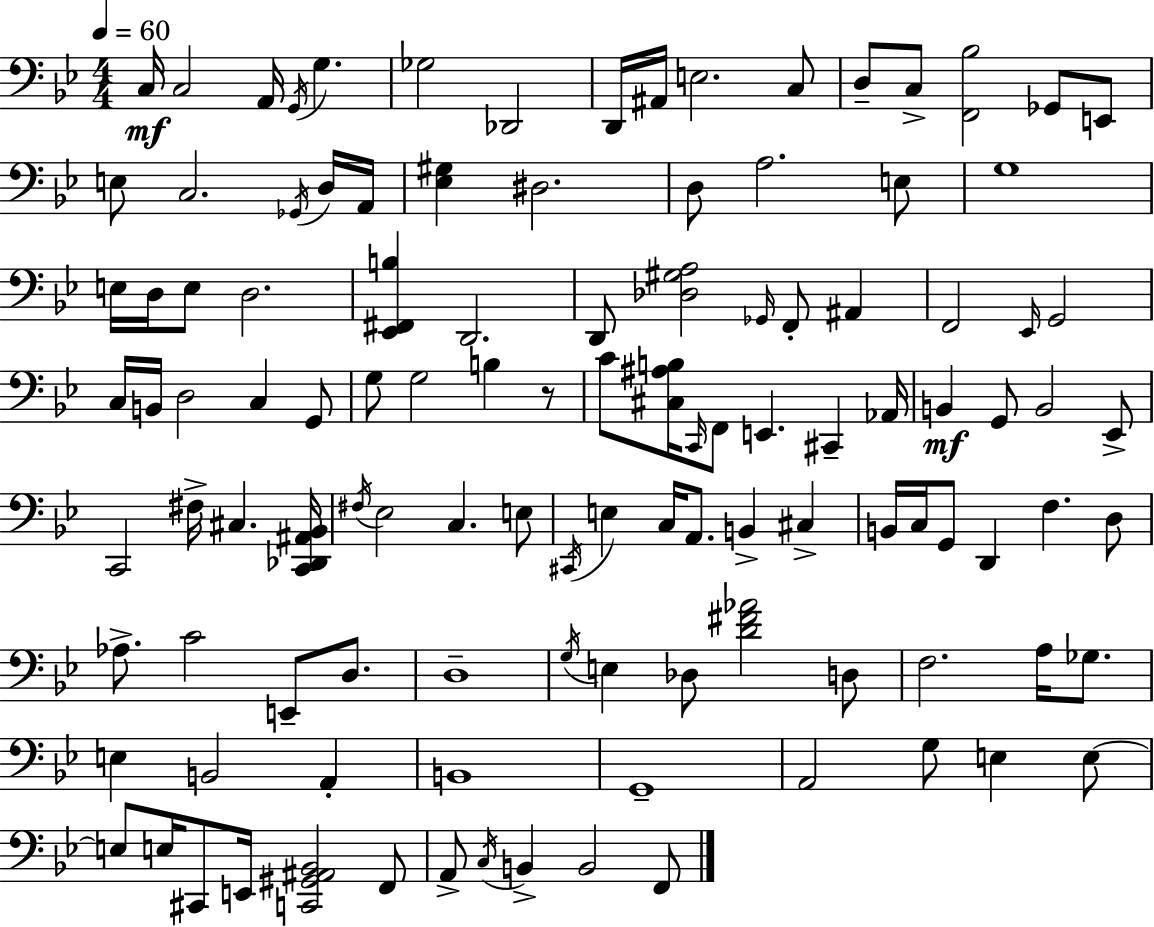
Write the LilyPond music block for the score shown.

{
  \clef bass
  \numericTimeSignature
  \time 4/4
  \key bes \major
  \tempo 4 = 60
  c16\mf c2 a,16 \acciaccatura { g,16 } g4. | ges2 des,2 | d,16 ais,16 e2. c8 | d8-- c8-> <f, bes>2 ges,8 e,8 | \break e8 c2. \acciaccatura { ges,16 } d16 a,16 | <ees gis>4 dis2. | d8 a2. e8 | g1 | \break e16 d16 e8 d2. | <ees, fis, b>4 d,2. | d,8 <des gis a>2 \grace { ges,16 } f,8-. ais,4 | f,2 \grace { ees,16 } g,2 | \break c16 b,16 d2 c4 g,8 | g8 g2 b4 r8 | c'8 <cis ais b>16 \grace { c,16 } f,8 e,4. cis,4-- aes,16 | b,4\mf g,8 b,2 ees,8-> | \break c,2 fis16-> cis4. <c, des, ais, bes,>16 | \acciaccatura { fis16 } ees2 c4. e8 | \acciaccatura { cis,16 } e4 c16 a,8. b,4-> cis4-> | b,16 c16 g,8 d,4 f4. d8 | \break aes8.-> c'2 e,8-- d8. | d1-- | \acciaccatura { g16 } e4 des8 <d' fis' aes'>2 d8 | f2. a16 ges8. | \break e4 b,2 a,4-. | b,1 | g,1-- | a,2 g8 e4 e8~ | \break e8 e16 cis,8 e,16 <c, gis, ais, bes,>2 f,8 | a,8-> \acciaccatura { c16 } b,4-> b,2 f,8 | \bar "|."
}